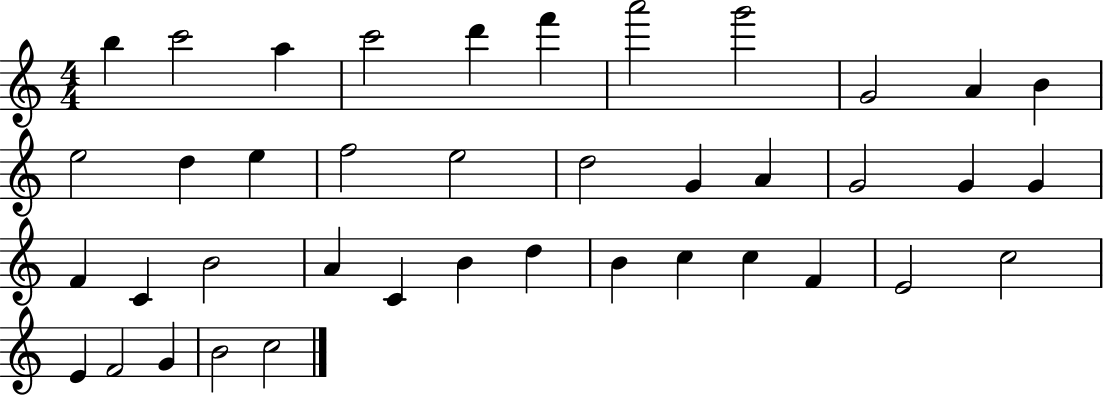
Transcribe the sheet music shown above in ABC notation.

X:1
T:
M:4/4
L:1/8
K:C
b2 c'4 a2 | c'4 d'2 f'2 | a'4 g'4 | G4 A2 B2 |
e4 d2 e2 | f4 e4 | d4 G2 A2 | G4 G2 G2 |
F2 C2 B4 | A2 C2 B2 d2 | B2 c2 c2 F2 | E4 c4 |
E2 F4 G2 | B4 c4 |]